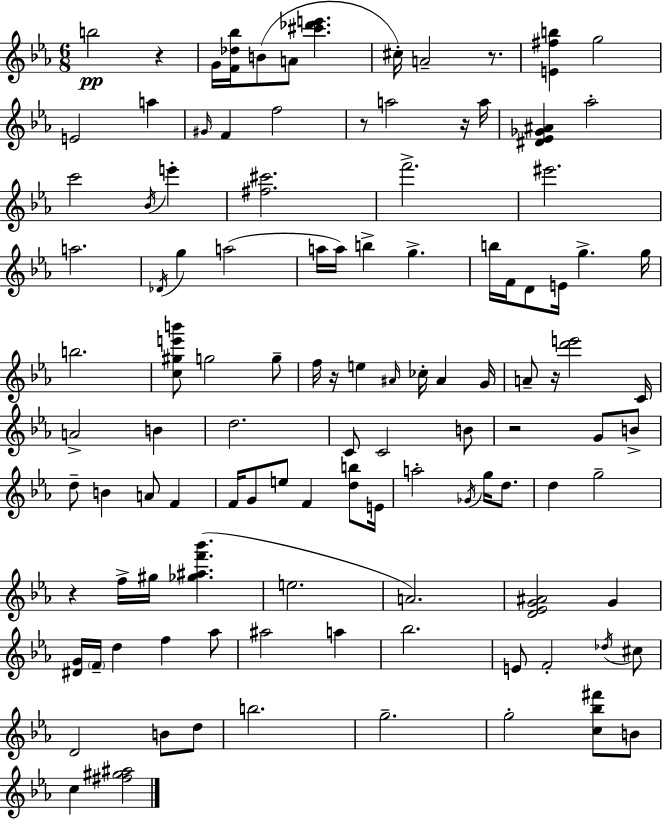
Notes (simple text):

B5/h R/q G4/s [F4,Db5,Bb5]/s B4/e A4/e [C#6,Db6,E6]/q. C#5/s A4/h R/e. [E4,F#5,B5]/q G5/h E4/h A5/q {G#4/s} F4/q F5/h R/e A5/h R/s A5/s [D#4,Eb4,Gb4,A#4]/q Ab5/h C6/h {Bb4/s} E6/q [F#5,C#6]/h. F6/h. E#6/h. A5/h. {Db4/s} G5/q A5/h A5/s A5/s B5/q G5/q. B5/s F4/s D4/e E4/s G5/q. G5/s B5/h. [C5,G#5,E6,B6]/e G5/h G5/e F5/s R/s E5/q {A#4/s} Cb5/s A#4/q G4/s A4/e R/s [D6,E6]/h C4/s A4/h B4/q D5/h. C4/e C4/h B4/e R/h G4/e B4/e D5/e B4/q A4/e F4/q F4/s G4/e E5/e F4/q [D5,B5]/e E4/s A5/h {Gb4/s} G5/s D5/e. D5/q G5/h R/q F5/s G#5/s [Gb5,A#5,F6,Bb6]/q. E5/h. A4/h. [D4,Eb4,G4,A#4]/h G4/q [D#4,G4]/s F4/s D5/q F5/q Ab5/e A#5/h A5/q Bb5/h. E4/e F4/h {Db5/s} C#5/e D4/h B4/e D5/e B5/h. G5/h. G5/h [C5,Bb5,F#6]/e B4/e C5/q [F#5,G#5,A#5]/h